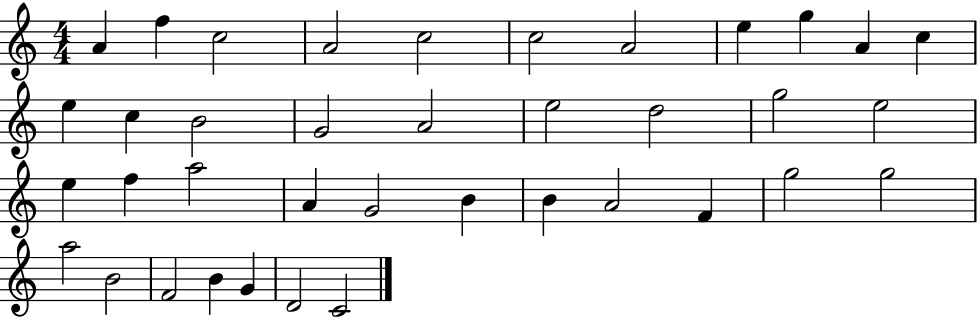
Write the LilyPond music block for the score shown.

{
  \clef treble
  \numericTimeSignature
  \time 4/4
  \key c \major
  a'4 f''4 c''2 | a'2 c''2 | c''2 a'2 | e''4 g''4 a'4 c''4 | \break e''4 c''4 b'2 | g'2 a'2 | e''2 d''2 | g''2 e''2 | \break e''4 f''4 a''2 | a'4 g'2 b'4 | b'4 a'2 f'4 | g''2 g''2 | \break a''2 b'2 | f'2 b'4 g'4 | d'2 c'2 | \bar "|."
}